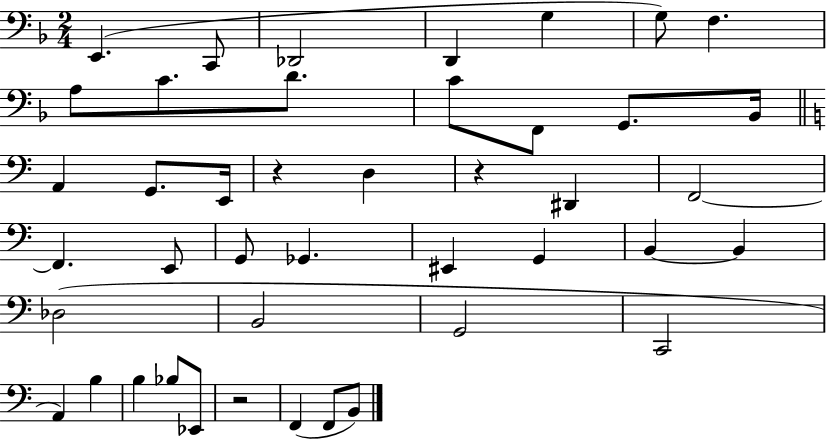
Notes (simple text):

E2/q. C2/e Db2/h D2/q G3/q G3/e F3/q. A3/e C4/e. D4/e. C4/e F2/e G2/e. Bb2/s A2/q G2/e. E2/s R/q D3/q R/q D#2/q F2/h F2/q. E2/e G2/e Gb2/q. E#2/q G2/q B2/q B2/q Db3/h B2/h G2/h C2/h A2/q B3/q B3/q Bb3/e Eb2/e R/h F2/q F2/e B2/e